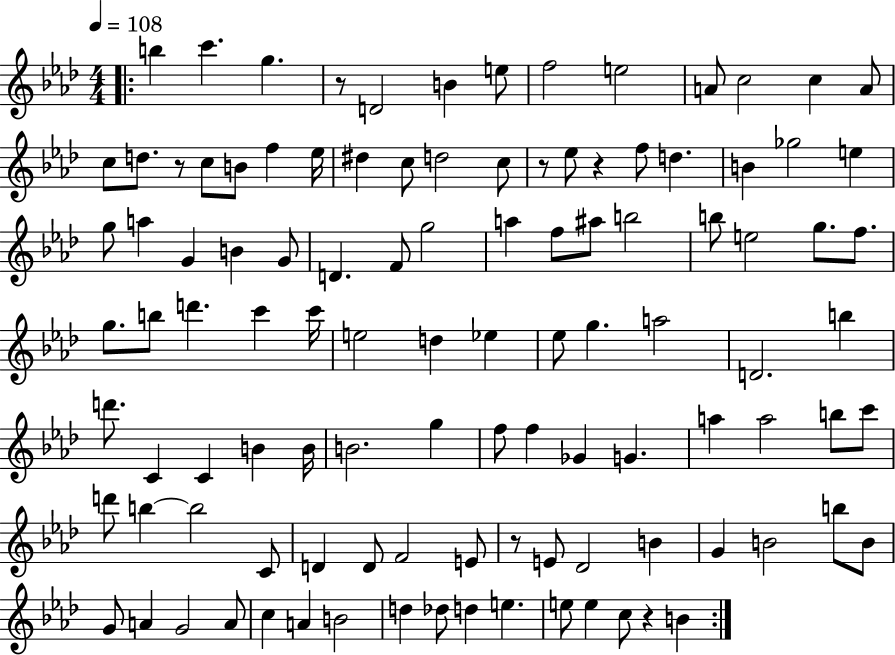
B5/q C6/q. G5/q. R/e D4/h B4/q E5/e F5/h E5/h A4/e C5/h C5/q A4/e C5/e D5/e. R/e C5/e B4/e F5/q Eb5/s D#5/q C5/e D5/h C5/e R/e Eb5/e R/q F5/e D5/q. B4/q Gb5/h E5/q G5/e A5/q G4/q B4/q G4/e D4/q. F4/e G5/h A5/q F5/e A#5/e B5/h B5/e E5/h G5/e. F5/e. G5/e. B5/e D6/q. C6/q C6/s E5/h D5/q Eb5/q Eb5/e G5/q. A5/h D4/h. B5/q D6/e. C4/q C4/q B4/q B4/s B4/h. G5/q F5/e F5/q Gb4/q G4/q. A5/q A5/h B5/e C6/e D6/e B5/q B5/h C4/e D4/q D4/e F4/h E4/e R/e E4/e Db4/h B4/q G4/q B4/h B5/e B4/e G4/e A4/q G4/h A4/e C5/q A4/q B4/h D5/q Db5/e D5/q E5/q. E5/e E5/q C5/e R/q B4/q